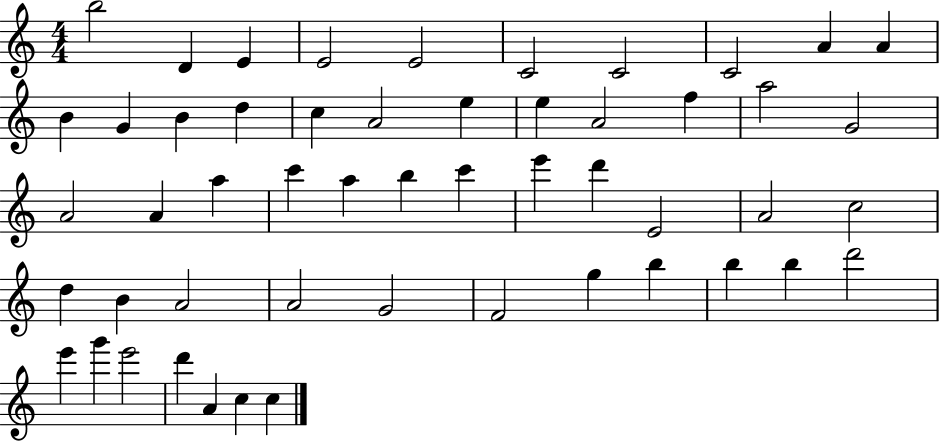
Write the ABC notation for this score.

X:1
T:
M:4/4
L:1/8
K:C
b4 D2 E2 | E4 E4 | C4 C4 | C4 A2 A2 |
B2 G2 B2 d2 | c2 A4 e2 | e2 A4 f2 | a4 G4 |
A4 A2 a2 | c'2 a2 b2 c'2 | e'2 d'2 E4 | A4 c4 |
d2 B2 A4 | A4 G4 | F4 g2 b2 | b2 b2 d'4 |
e'2 g'2 e'4 | d'2 A2 c2 c2 |]